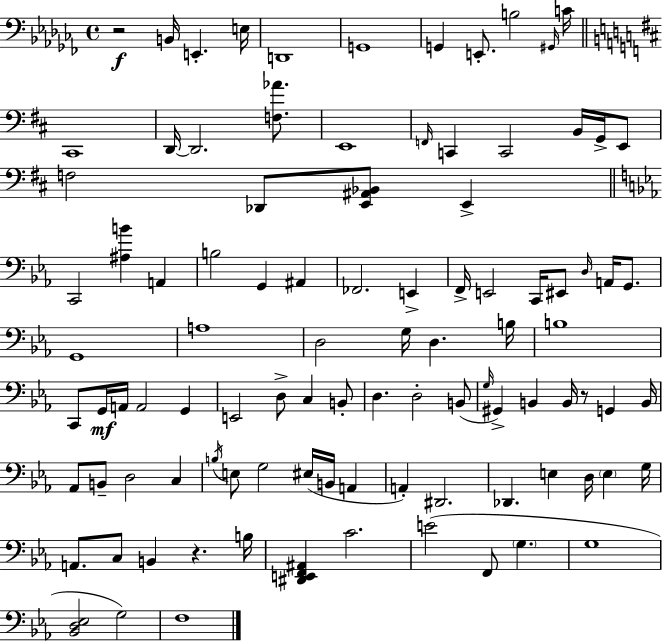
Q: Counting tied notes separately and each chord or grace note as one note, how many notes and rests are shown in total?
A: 98